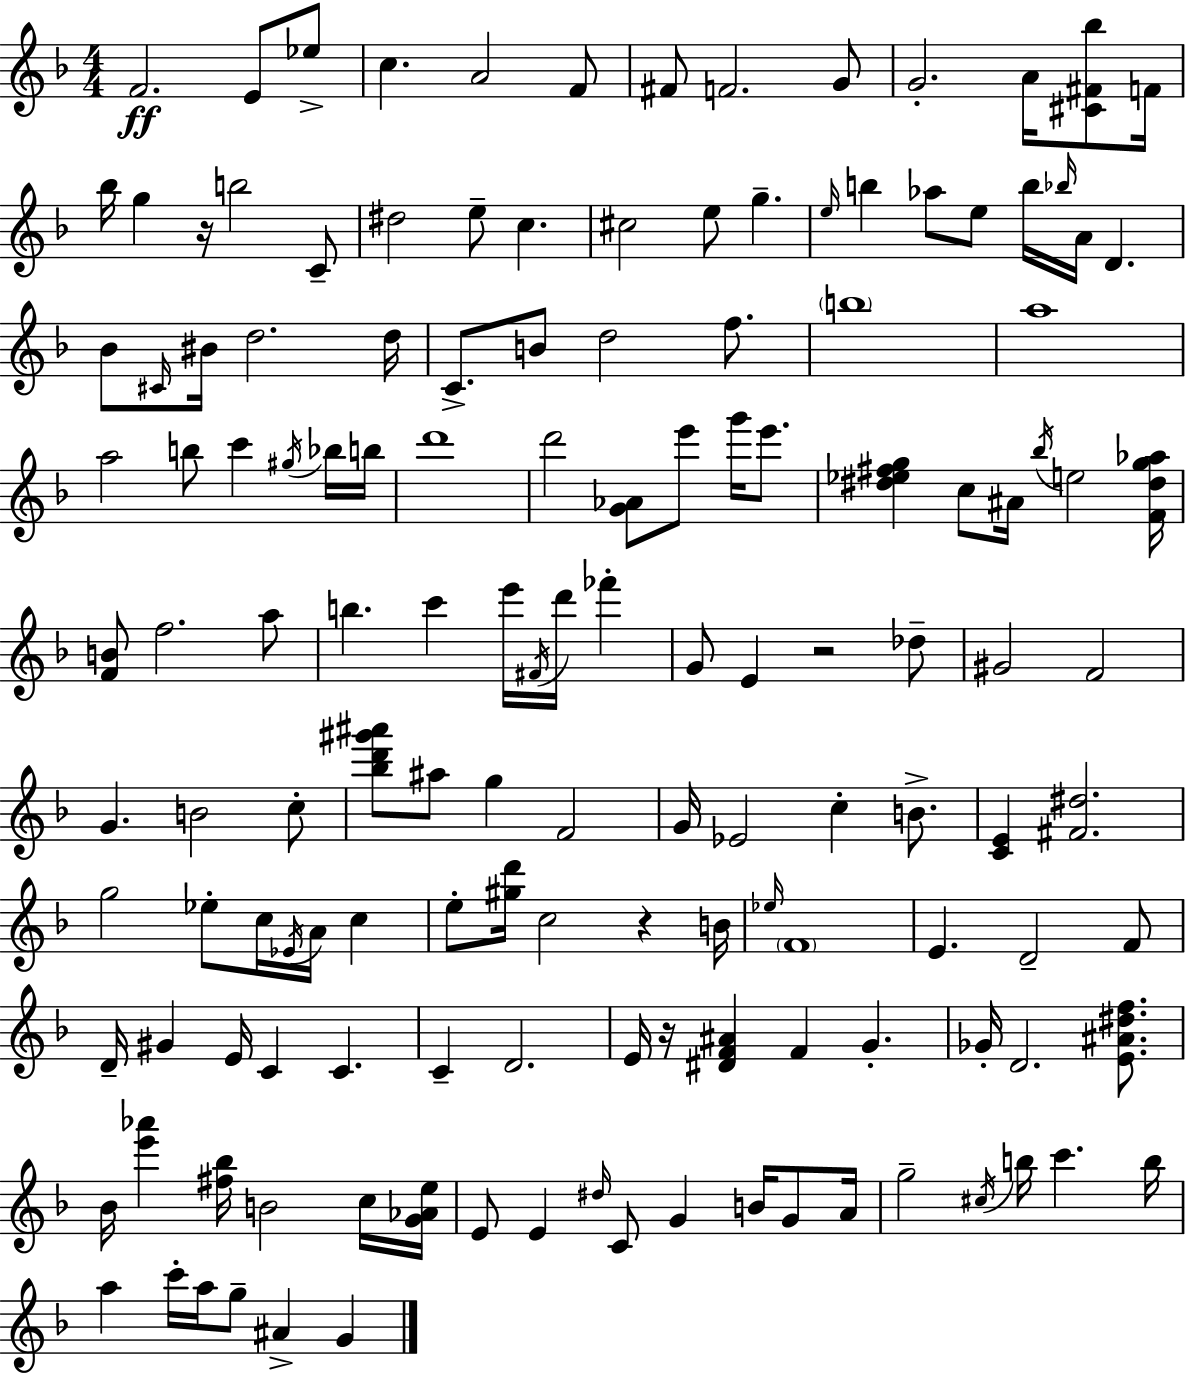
F4/h. E4/e Eb5/e C5/q. A4/h F4/e F#4/e F4/h. G4/e G4/h. A4/s [C#4,F#4,Bb5]/e F4/s Bb5/s G5/q R/s B5/h C4/e D#5/h E5/e C5/q. C#5/h E5/e G5/q. {E5/s} B5/q Ab5/e E5/e B5/s {Bb5/s} A4/s D4/q. Bb4/e {C#4/s} B#4/s D5/h. D5/s C4/e. B4/e D5/h F5/e. B5/w A5/w A5/h B5/e C6/q {G#5/s} Bb5/s B5/s D6/w D6/h [G4,Ab4]/e E6/e G6/s E6/e. [D#5,Eb5,F#5,G5]/q C5/e A#4/s {Bb5/s} E5/h [F4,D#5,G5,Ab5]/s [F4,B4]/e F5/h. A5/e B5/q. C6/q E6/s {F#4/s} D6/s Fb6/q G4/e E4/q R/h Db5/e G#4/h F4/h G4/q. B4/h C5/e [Bb5,D6,G#6,A#6]/e A#5/e G5/q F4/h G4/s Eb4/h C5/q B4/e. [C4,E4]/q [F#4,D#5]/h. G5/h Eb5/e C5/s {Eb4/s} A4/s C5/q E5/e [G#5,D6]/s C5/h R/q B4/s {Eb5/s} F4/w E4/q. D4/h F4/e D4/s G#4/q E4/s C4/q C4/q. C4/q D4/h. E4/s R/s [D#4,F4,A#4]/q F4/q G4/q. Gb4/s D4/h. [E4,A#4,D#5,F5]/e. Bb4/s [E6,Ab6]/q [F#5,Bb5]/s B4/h C5/s [G4,Ab4,E5]/s E4/e E4/q {D#5/s} C4/e G4/q B4/s G4/e A4/s G5/h {C#5/s} B5/s C6/q. B5/s A5/q C6/s A5/s G5/e A#4/q G4/q